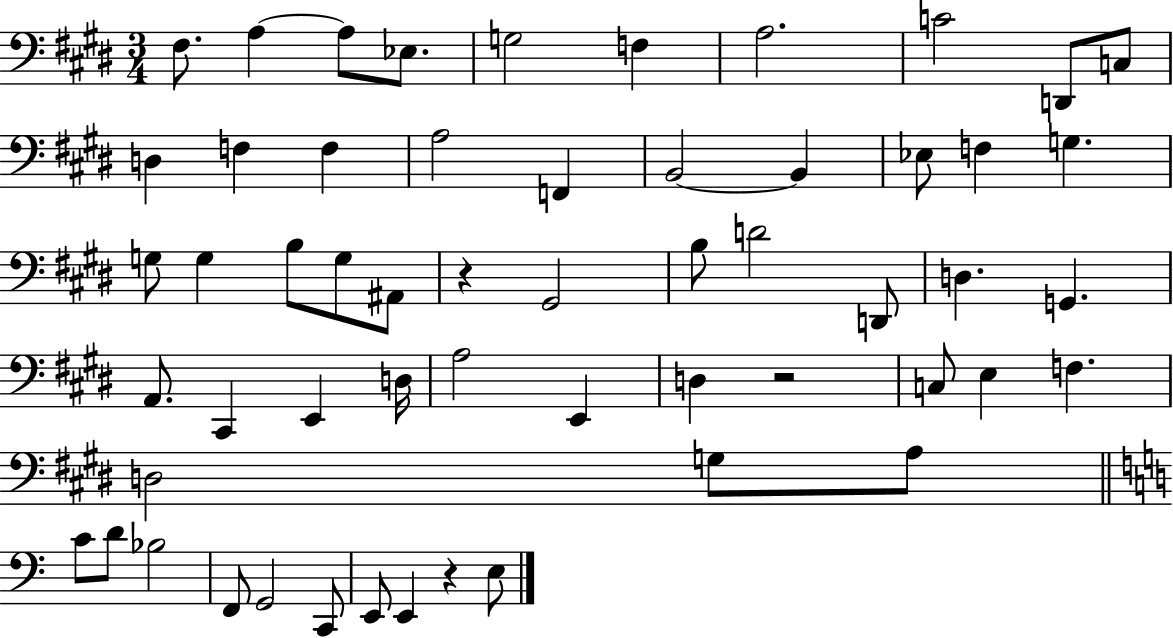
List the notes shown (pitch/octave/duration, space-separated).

F#3/e. A3/q A3/e Eb3/e. G3/h F3/q A3/h. C4/h D2/e C3/e D3/q F3/q F3/q A3/h F2/q B2/h B2/q Eb3/e F3/q G3/q. G3/e G3/q B3/e G3/e A#2/e R/q G#2/h B3/e D4/h D2/e D3/q. G2/q. A2/e. C#2/q E2/q D3/s A3/h E2/q D3/q R/h C3/e E3/q F3/q. D3/h G3/e A3/e C4/e D4/e Bb3/h F2/e G2/h C2/e E2/e E2/q R/q E3/e